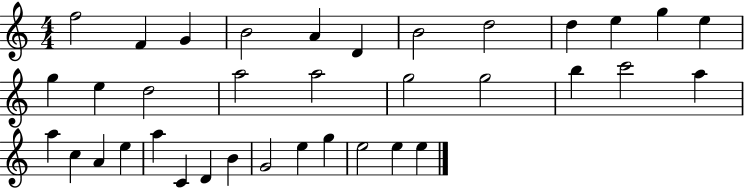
F5/h F4/q G4/q B4/h A4/q D4/q B4/h D5/h D5/q E5/q G5/q E5/q G5/q E5/q D5/h A5/h A5/h G5/h G5/h B5/q C6/h A5/q A5/q C5/q A4/q E5/q A5/q C4/q D4/q B4/q G4/h E5/q G5/q E5/h E5/q E5/q